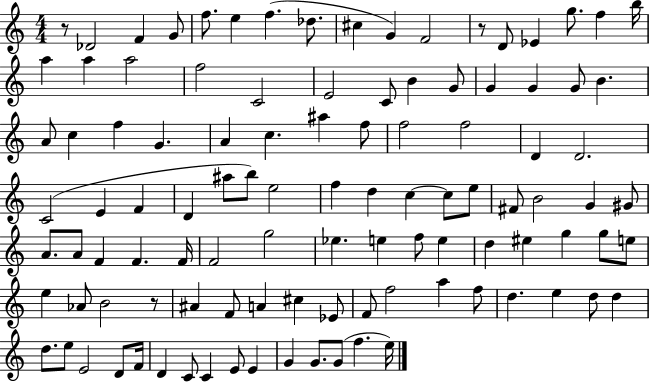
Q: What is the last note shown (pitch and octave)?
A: E5